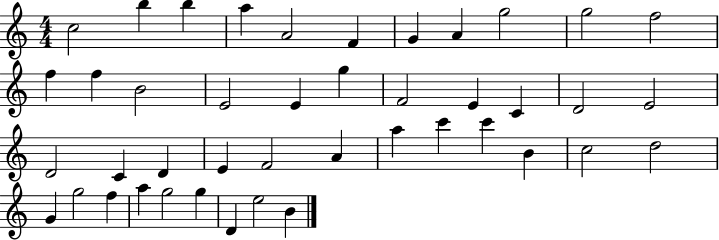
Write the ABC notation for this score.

X:1
T:
M:4/4
L:1/8
K:C
c4 b2 b2 | a2 A4 F2 | G2 A2 g4 | g4 f4 |
f2 f2 B4 | E4 E2 g2 | F4 E2 C2 | D4 E4 |
D4 C2 D2 | E2 F4 A2 | a2 c'2 c'2 B2 | c4 d4 |
G2 g4 f2 | a2 g4 g2 | D2 e4 B2 |]